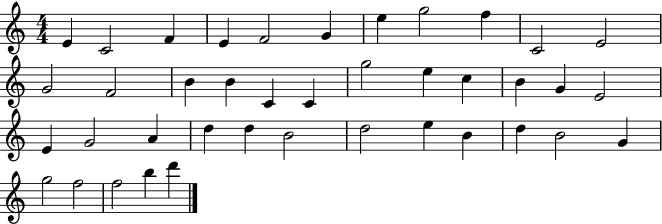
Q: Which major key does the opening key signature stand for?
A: C major